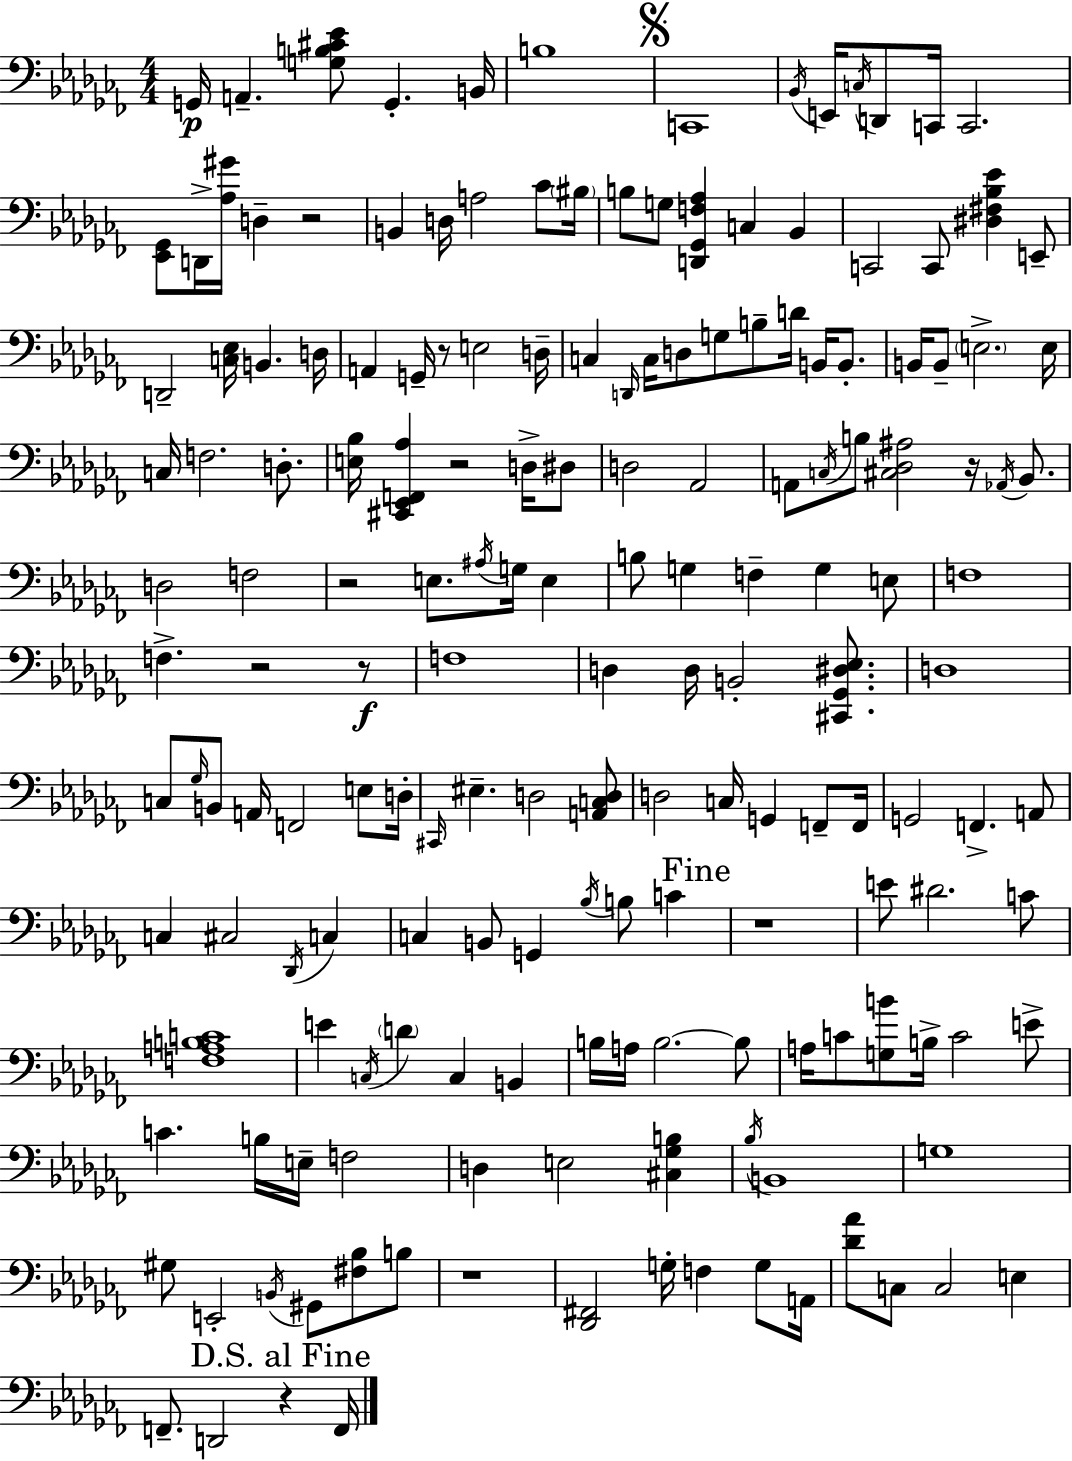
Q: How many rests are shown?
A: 10